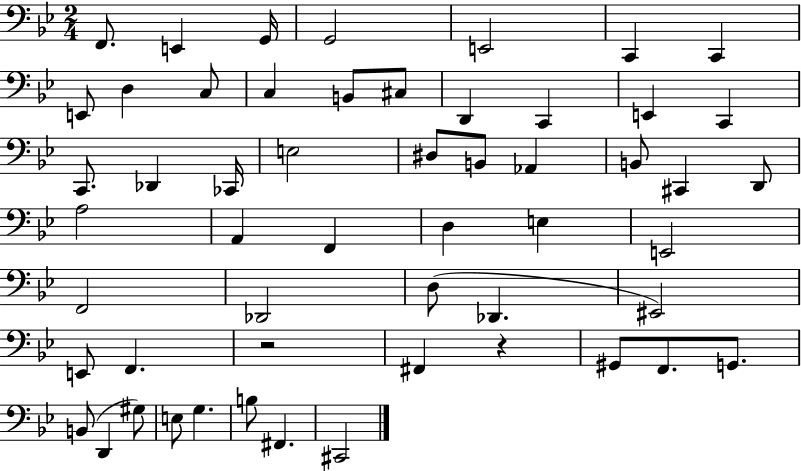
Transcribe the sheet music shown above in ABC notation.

X:1
T:
M:2/4
L:1/8
K:Bb clef=bass
F,,3/2 =E,,2 G,,/2 | G,,4 | =E,,4 | C,,2 C,,2 |
=E,, D,2 C, | C,2 =B,, ^C, | D,,2 C,,2 | =E,,2 C,,2 |
C,,3/2 _D,,2 _C,,/2 | =E,4 | ^D, =B,, _A,,2 | =B,, ^C,,2 D,, |
A,4 | A,,2 F,,2 | D,2 =E,2 | =E,,4 |
F,,4 | _D,,4 | (D, _D,,3 | ^E,,4) |
=E,, F,,3 | z4 | ^F,,2 z2 | ^G,, F,,3/2 =G,,3/2 |
(=B,, D,,2 ^G,) | =E, G,3 | =B, ^F,,3 | ^C,,4 |]